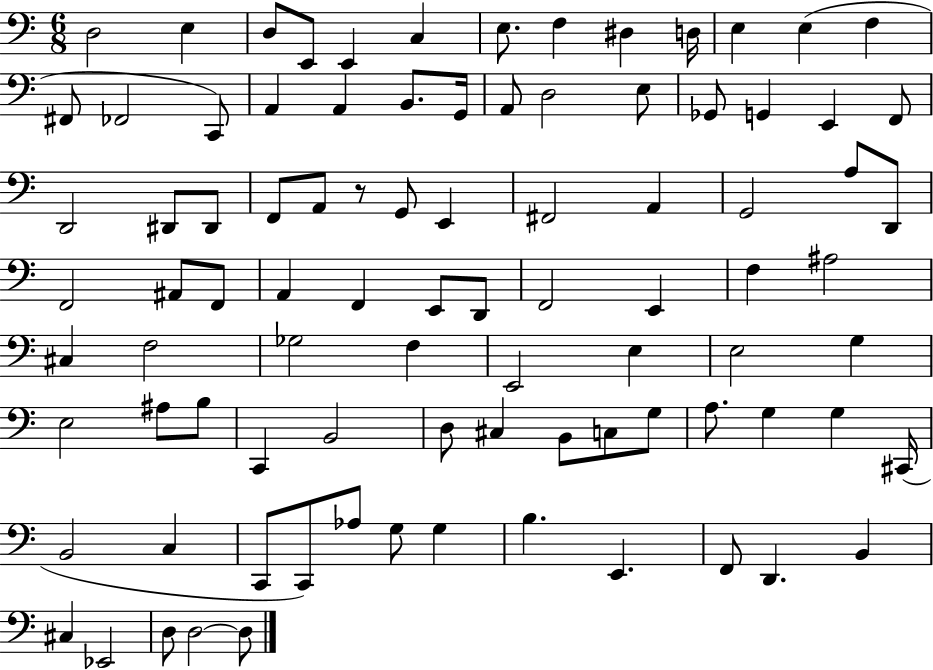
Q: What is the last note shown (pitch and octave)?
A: D3